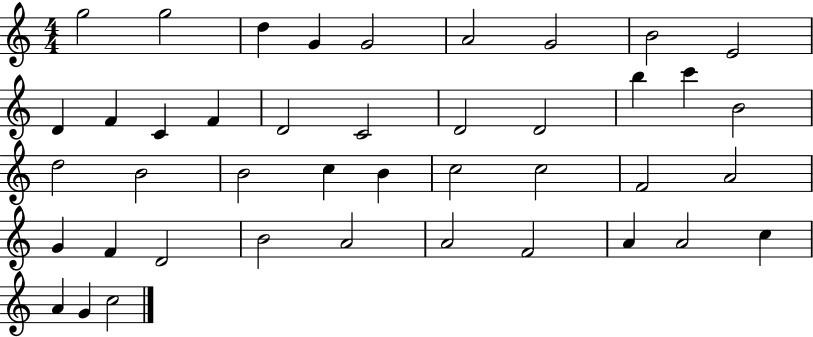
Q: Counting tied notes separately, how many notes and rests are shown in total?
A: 42